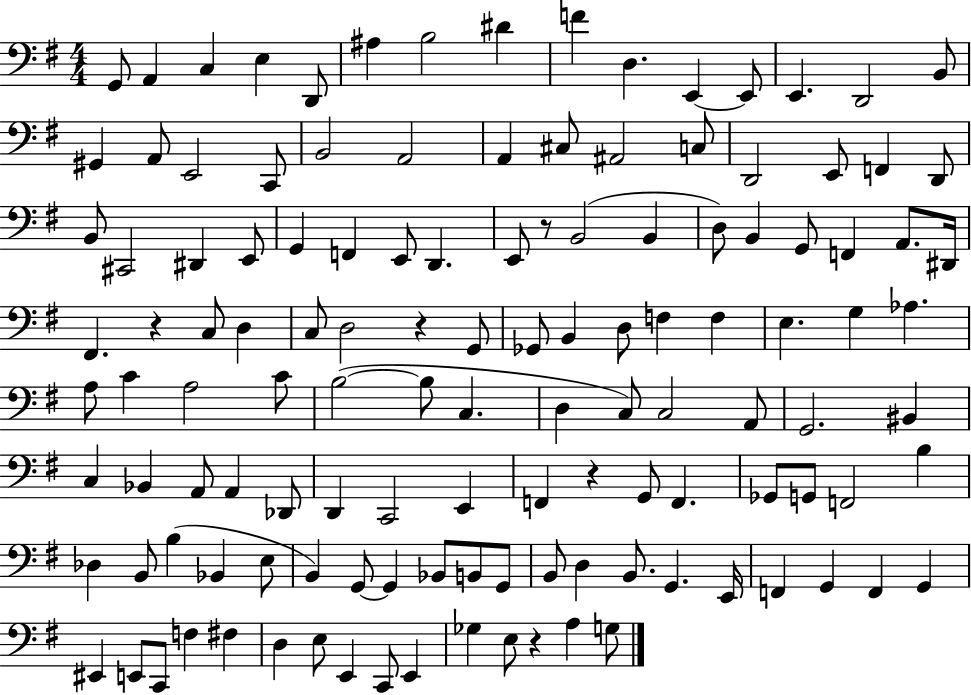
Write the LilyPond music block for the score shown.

{
  \clef bass
  \numericTimeSignature
  \time 4/4
  \key g \major
  g,8 a,4 c4 e4 d,8 | ais4 b2 dis'4 | f'4 d4. e,4~ e,8 | e,4. d,2 b,8 | \break gis,4 a,8 e,2 c,8 | b,2 a,2 | a,4 cis8 ais,2 c8 | d,2 e,8 f,4 d,8 | \break b,8 cis,2 dis,4 e,8 | g,4 f,4 e,8 d,4. | e,8 r8 b,2( b,4 | d8) b,4 g,8 f,4 a,8. dis,16 | \break fis,4. r4 c8 d4 | c8 d2 r4 g,8 | ges,8 b,4 d8 f4 f4 | e4. g4 aes4. | \break a8 c'4 a2 c'8 | b2~( b8 c4. | d4 c8) c2 a,8 | g,2. bis,4 | \break c4 bes,4 a,8 a,4 des,8 | d,4 c,2 e,4 | f,4 r4 g,8 f,4. | ges,8 g,8 f,2 b4 | \break des4 b,8 b4( bes,4 e8 | b,4) g,8~ g,4 bes,8 b,8 g,8 | b,8 d4 b,8. g,4. e,16 | f,4 g,4 f,4 g,4 | \break eis,4 e,8 c,8 f4 fis4 | d4 e8 e,4 c,8 e,4 | ges4 e8 r4 a4 g8 | \bar "|."
}